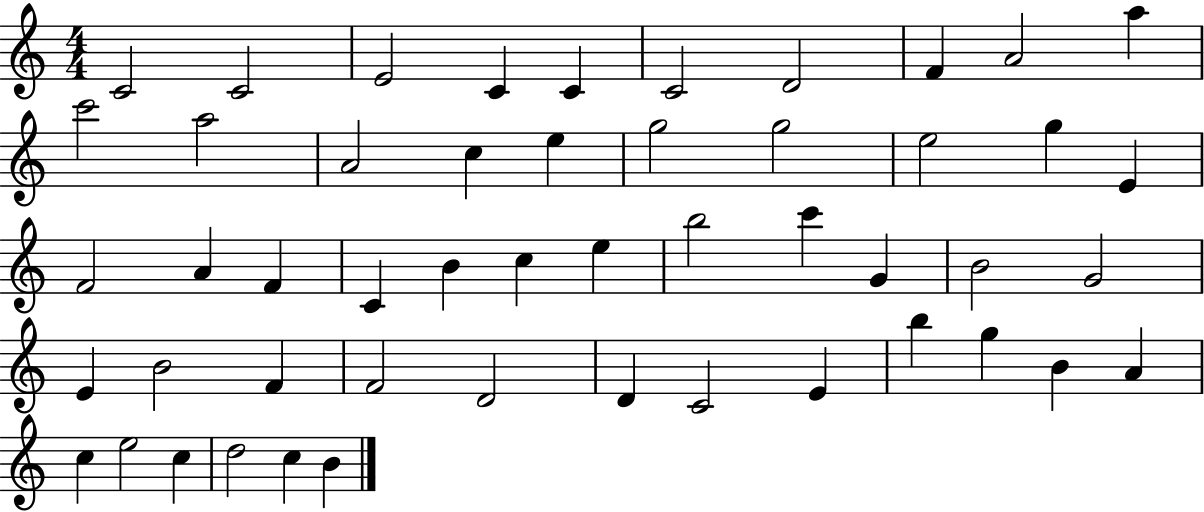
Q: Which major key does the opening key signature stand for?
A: C major